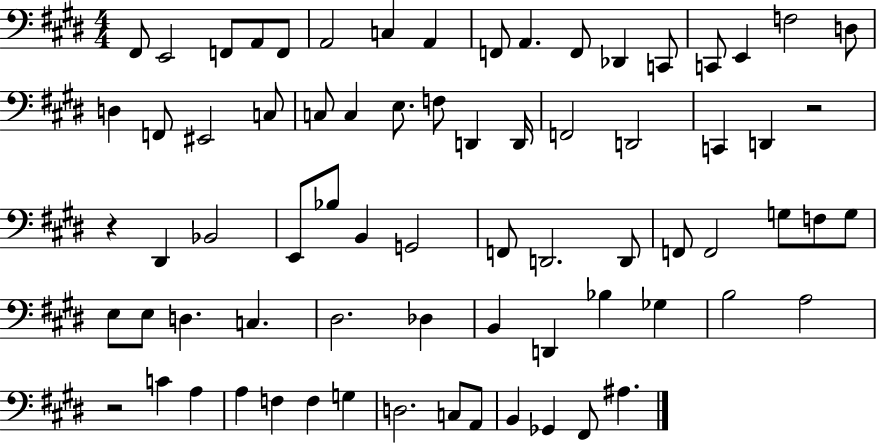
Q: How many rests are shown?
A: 3